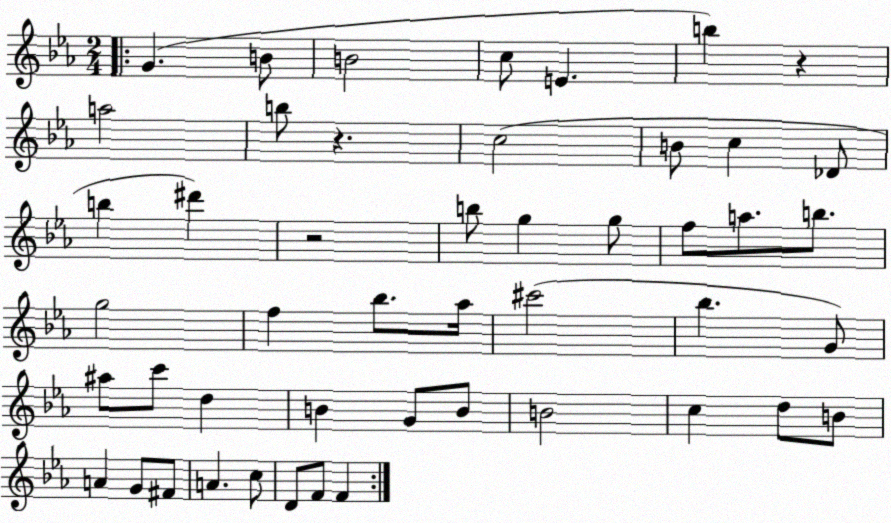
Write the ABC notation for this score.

X:1
T:
M:2/4
L:1/8
K:Eb
|: (G3 =B | =B4 | c =E3 | =b2) z2 |
=a4 | =b z3 | (c4 | =B c2 _D |
=b2 ^d'2) | z4 | =b g2 g | f =a3/2 =b3/2 |
g4 | f2 b3/2 a/2 | (^c'4 | b3 G) |
^a c' d2 | =B2 G =B | =B4 | c2 d =B |
=A2 G ^F | =A3 c | D F F2 :|